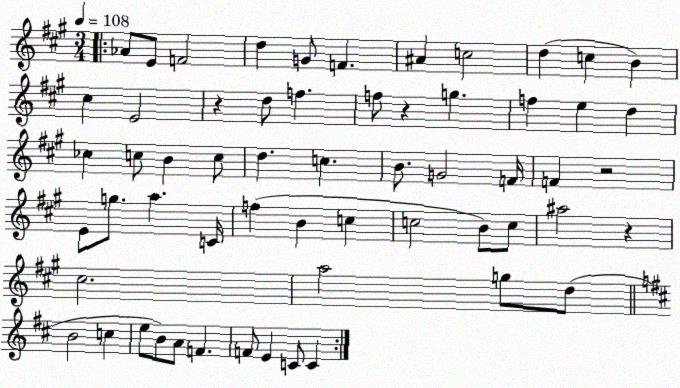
X:1
T:
M:3/4
L:1/8
Q:1/4=108
K:A
|: _A E =F4 | d2 =G =F3 | ^A2 =c4 | (d2 =c2 B2) |
c2 E4 | z2 d =f3 | =f z2 =g3 | =f2 e2 d2 |
_c2 =c B2 =c | d3 =c3 | B3/2 =G4 =F/2 | =F2 z4 |
E =g3/2 a3 =C/2 | (=f2 B2 =c2 | =c4 B) =c | ^a4 z2 |
c6 | a4 =g (d ||
K:D
B4 =c2 | e B) A =F3 | =F E2 =C =C2 :|